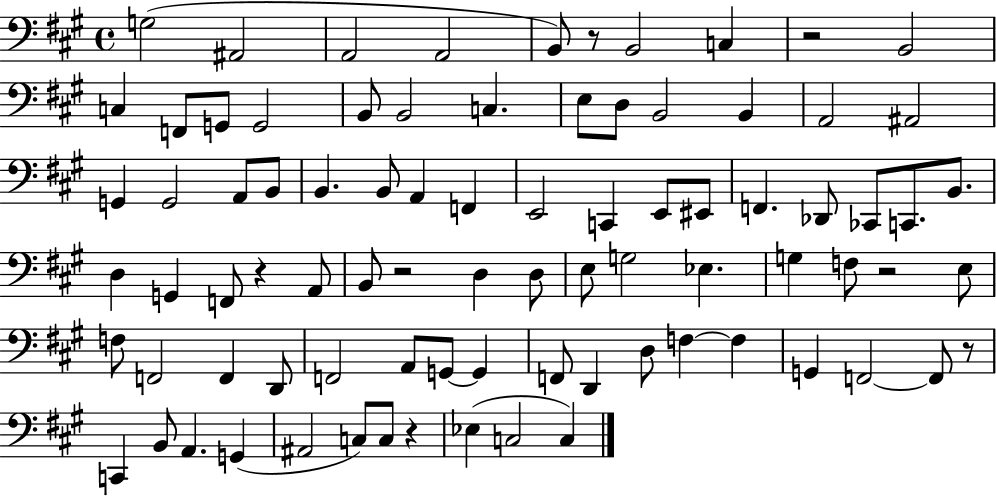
G3/h A#2/h A2/h A2/h B2/e R/e B2/h C3/q R/h B2/h C3/q F2/e G2/e G2/h B2/e B2/h C3/q. E3/e D3/e B2/h B2/q A2/h A#2/h G2/q G2/h A2/e B2/e B2/q. B2/e A2/q F2/q E2/h C2/q E2/e E#2/e F2/q. Db2/e Cb2/e C2/e. B2/e. D3/q G2/q F2/e R/q A2/e B2/e R/h D3/q D3/e E3/e G3/h Eb3/q. G3/q F3/e R/h E3/e F3/e F2/h F2/q D2/e F2/h A2/e G2/e G2/q F2/e D2/q D3/e F3/q F3/q G2/q F2/h F2/e R/e C2/q B2/e A2/q. G2/q A#2/h C3/e C3/e R/q Eb3/q C3/h C3/q